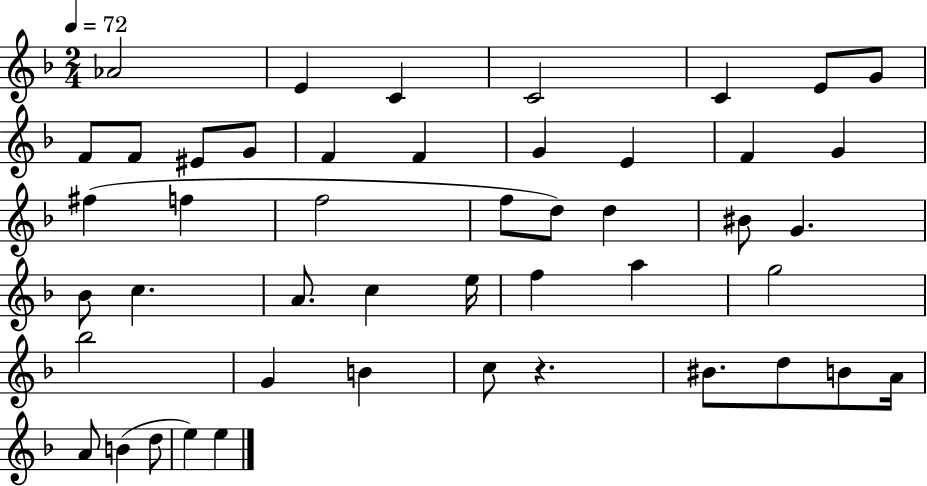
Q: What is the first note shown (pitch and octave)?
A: Ab4